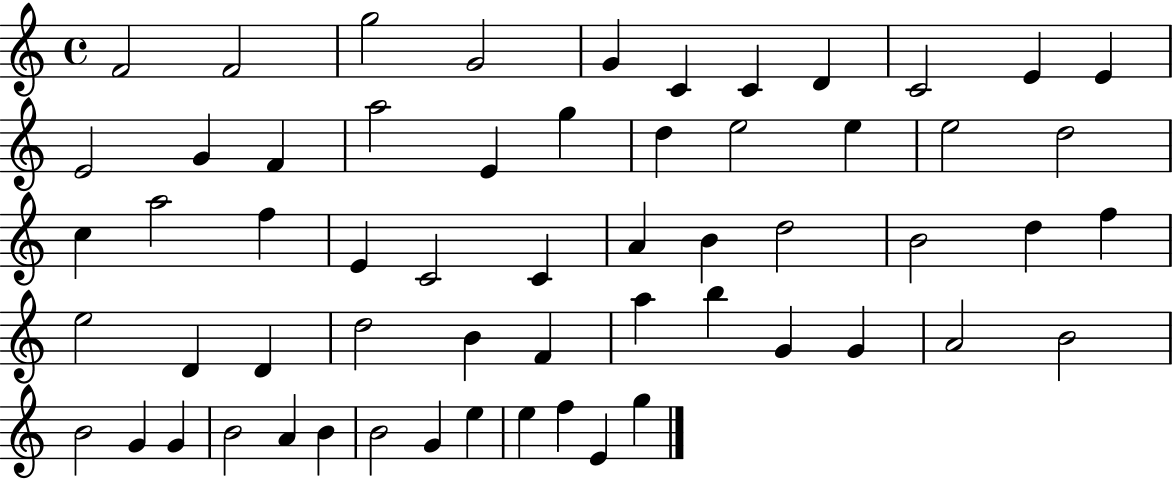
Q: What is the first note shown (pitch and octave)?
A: F4